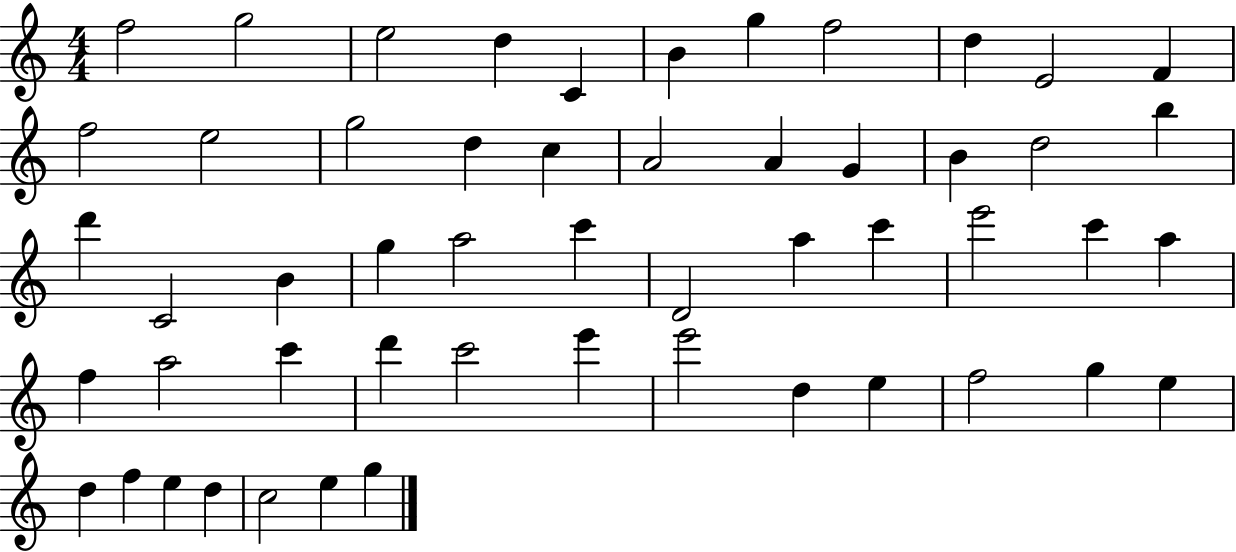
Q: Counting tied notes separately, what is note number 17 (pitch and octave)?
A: A4